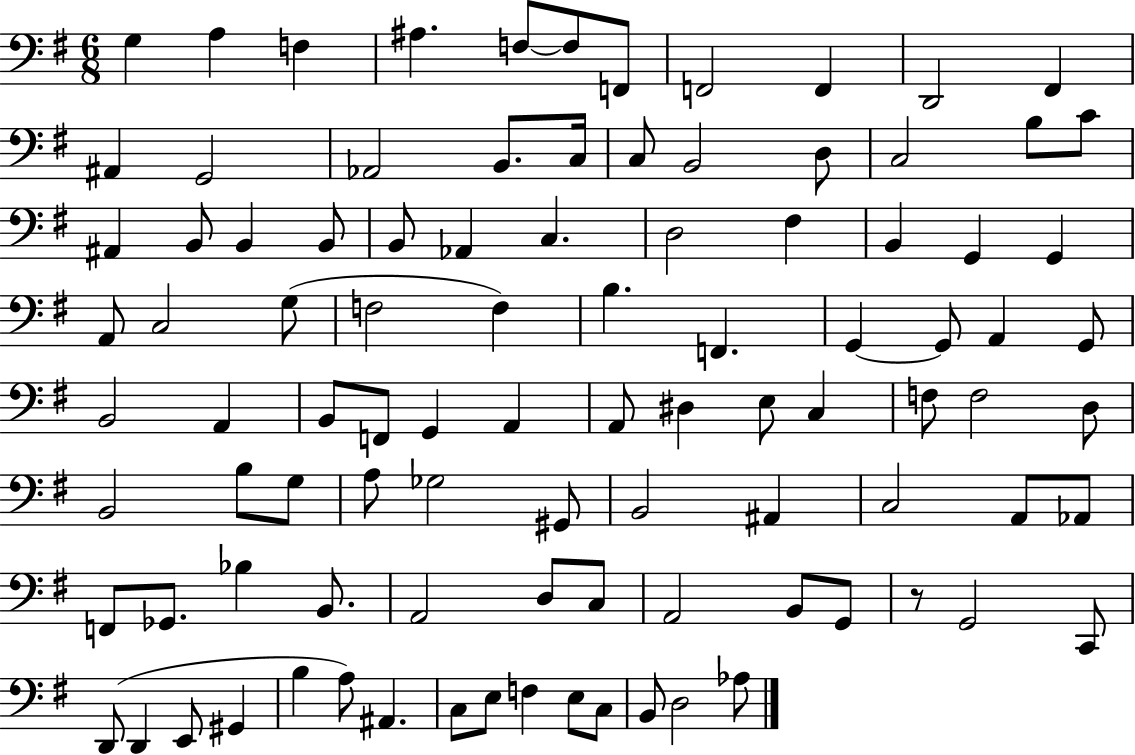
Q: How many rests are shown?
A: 1